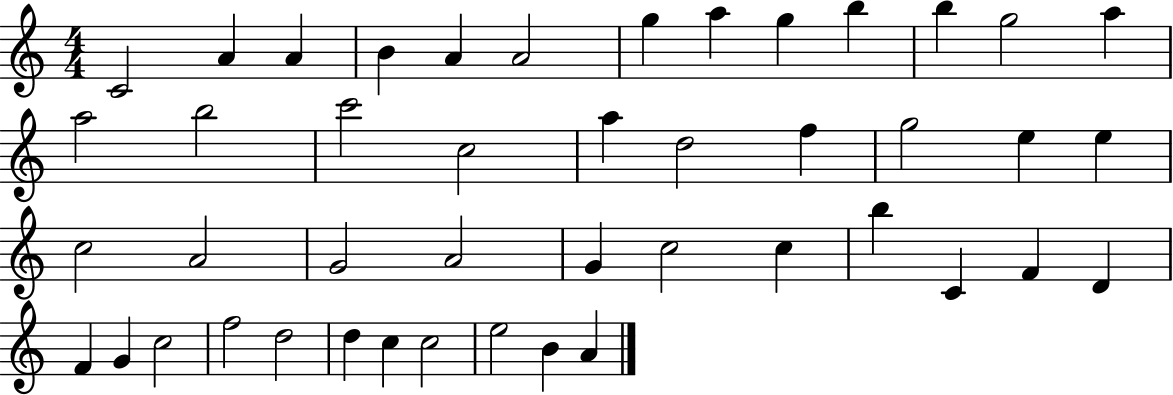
C4/h A4/q A4/q B4/q A4/q A4/h G5/q A5/q G5/q B5/q B5/q G5/h A5/q A5/h B5/h C6/h C5/h A5/q D5/h F5/q G5/h E5/q E5/q C5/h A4/h G4/h A4/h G4/q C5/h C5/q B5/q C4/q F4/q D4/q F4/q G4/q C5/h F5/h D5/h D5/q C5/q C5/h E5/h B4/q A4/q